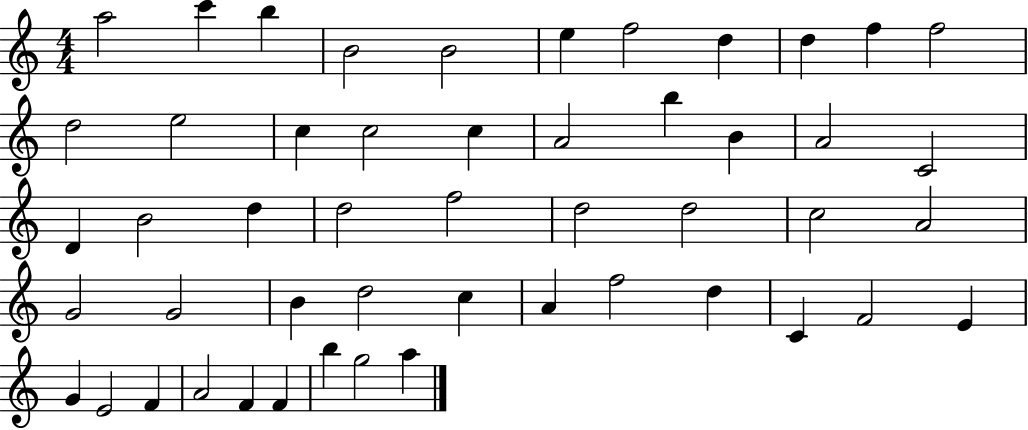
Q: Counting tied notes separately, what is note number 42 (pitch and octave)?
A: G4